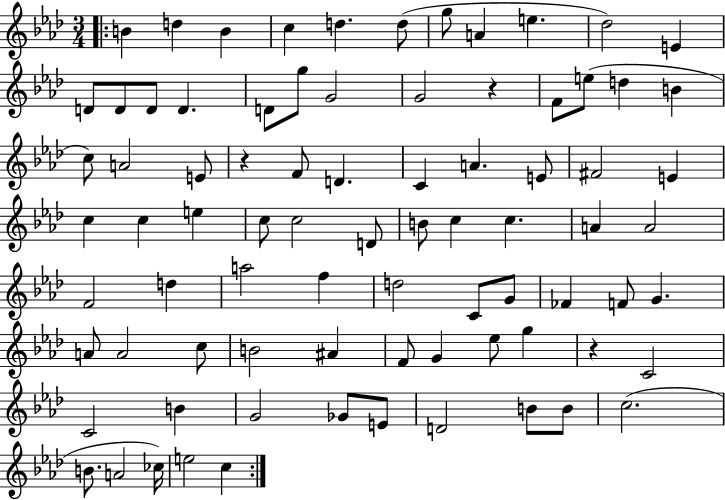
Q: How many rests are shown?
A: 3